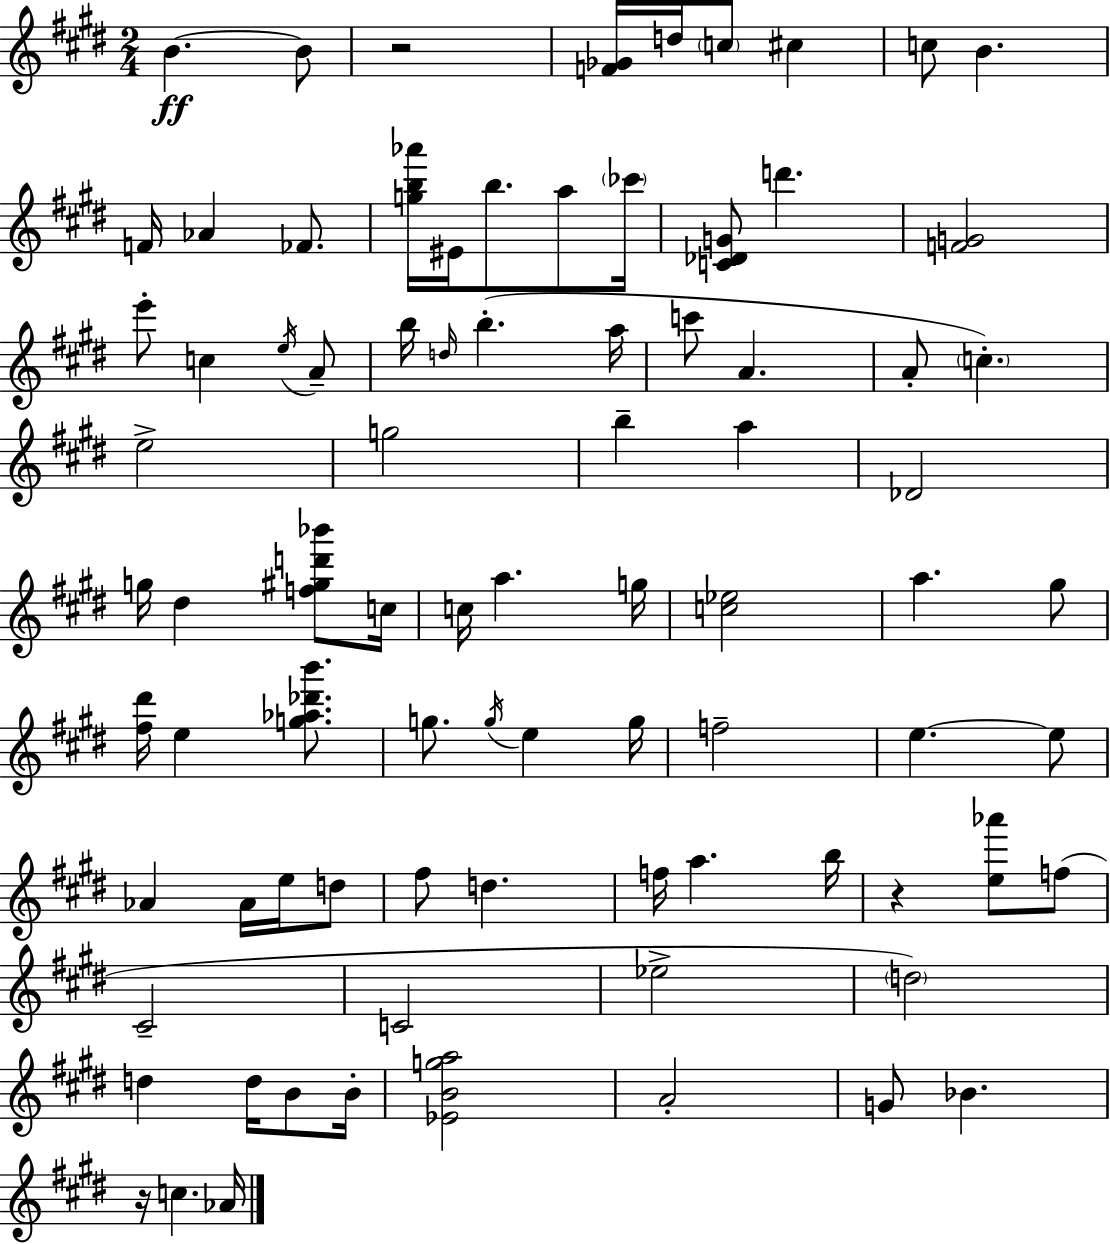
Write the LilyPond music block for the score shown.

{
  \clef treble
  \numericTimeSignature
  \time 2/4
  \key e \major
  b'4.~\ff b'8 | r2 | <f' ges'>16 d''16 \parenthesize c''8 cis''4 | c''8 b'4. | \break f'16 aes'4 fes'8. | <g'' b'' aes'''>16 eis'16 b''8. a''8 \parenthesize ces'''16 | <c' des' g'>8 d'''4. | <f' g'>2 | \break e'''8-. c''4 \acciaccatura { e''16 } a'8-- | b''16 \grace { d''16 } b''4.-.( a''16 | c'''8 a'4. | a'8-. \parenthesize c''4.-.) | \break e''2-> | g''2 | b''4-- a''4 | des'2 | \break g''16 dis''4 <f'' gis'' d''' bes'''>8 c''16 | c''16 a''4. g''16 | <c'' ees''>2 | a''4. gis''8 | \break <fis'' dis'''>16 e''4 <g'' aes'' des''' b'''>8. | g''8. \acciaccatura { g''16 } e''4 g''16 | f''2-- | e''4.~ e''8 | \break aes'4 aes'16 e''16 d''8 | fis''8 d''4. | f''16 a''4. b''16 | r4 <e'' aes'''>8 f''8( | \break cis'2-- | c'2 | ees''2-> | \parenthesize d''2) | \break d''4 d''16 b'8 b'16-. | <ees' b' g'' a''>2 | a'2-. | g'8 bes'4. | \break r16 c''4. aes'16 | \bar "|."
}